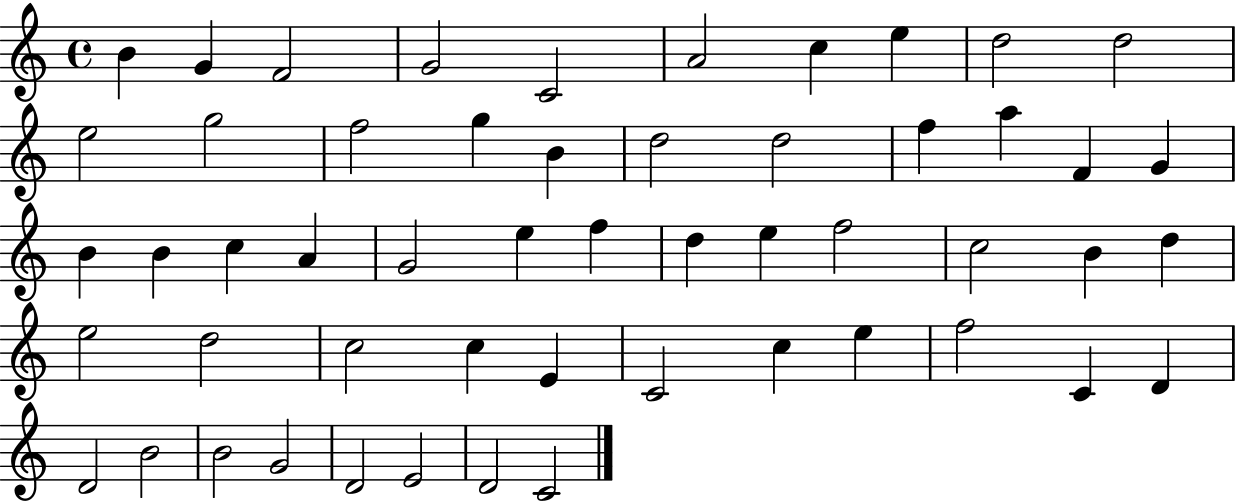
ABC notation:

X:1
T:
M:C
L:1/8
K:C
B2 G2 F4 | G4 C4 | A4 c2 e2 | d4 d4 |
e4 g4 | f4 g2 B2 | d4 d4 | f2 a2 F2 G2 |
B2 B2 c2 A2 | G4 e2 f2 | d2 e2 f4 | c4 B2 d2 |
e4 d4 | c4 c2 E2 | C4 c2 e2 | f4 C2 D2 |
D4 B4 | B4 G4 | D4 E4 | D4 C4 |]